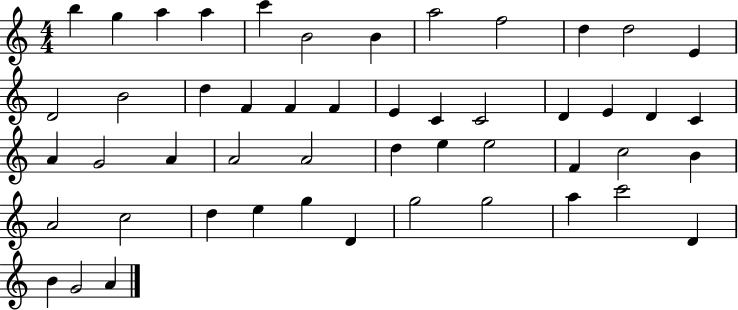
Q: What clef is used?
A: treble